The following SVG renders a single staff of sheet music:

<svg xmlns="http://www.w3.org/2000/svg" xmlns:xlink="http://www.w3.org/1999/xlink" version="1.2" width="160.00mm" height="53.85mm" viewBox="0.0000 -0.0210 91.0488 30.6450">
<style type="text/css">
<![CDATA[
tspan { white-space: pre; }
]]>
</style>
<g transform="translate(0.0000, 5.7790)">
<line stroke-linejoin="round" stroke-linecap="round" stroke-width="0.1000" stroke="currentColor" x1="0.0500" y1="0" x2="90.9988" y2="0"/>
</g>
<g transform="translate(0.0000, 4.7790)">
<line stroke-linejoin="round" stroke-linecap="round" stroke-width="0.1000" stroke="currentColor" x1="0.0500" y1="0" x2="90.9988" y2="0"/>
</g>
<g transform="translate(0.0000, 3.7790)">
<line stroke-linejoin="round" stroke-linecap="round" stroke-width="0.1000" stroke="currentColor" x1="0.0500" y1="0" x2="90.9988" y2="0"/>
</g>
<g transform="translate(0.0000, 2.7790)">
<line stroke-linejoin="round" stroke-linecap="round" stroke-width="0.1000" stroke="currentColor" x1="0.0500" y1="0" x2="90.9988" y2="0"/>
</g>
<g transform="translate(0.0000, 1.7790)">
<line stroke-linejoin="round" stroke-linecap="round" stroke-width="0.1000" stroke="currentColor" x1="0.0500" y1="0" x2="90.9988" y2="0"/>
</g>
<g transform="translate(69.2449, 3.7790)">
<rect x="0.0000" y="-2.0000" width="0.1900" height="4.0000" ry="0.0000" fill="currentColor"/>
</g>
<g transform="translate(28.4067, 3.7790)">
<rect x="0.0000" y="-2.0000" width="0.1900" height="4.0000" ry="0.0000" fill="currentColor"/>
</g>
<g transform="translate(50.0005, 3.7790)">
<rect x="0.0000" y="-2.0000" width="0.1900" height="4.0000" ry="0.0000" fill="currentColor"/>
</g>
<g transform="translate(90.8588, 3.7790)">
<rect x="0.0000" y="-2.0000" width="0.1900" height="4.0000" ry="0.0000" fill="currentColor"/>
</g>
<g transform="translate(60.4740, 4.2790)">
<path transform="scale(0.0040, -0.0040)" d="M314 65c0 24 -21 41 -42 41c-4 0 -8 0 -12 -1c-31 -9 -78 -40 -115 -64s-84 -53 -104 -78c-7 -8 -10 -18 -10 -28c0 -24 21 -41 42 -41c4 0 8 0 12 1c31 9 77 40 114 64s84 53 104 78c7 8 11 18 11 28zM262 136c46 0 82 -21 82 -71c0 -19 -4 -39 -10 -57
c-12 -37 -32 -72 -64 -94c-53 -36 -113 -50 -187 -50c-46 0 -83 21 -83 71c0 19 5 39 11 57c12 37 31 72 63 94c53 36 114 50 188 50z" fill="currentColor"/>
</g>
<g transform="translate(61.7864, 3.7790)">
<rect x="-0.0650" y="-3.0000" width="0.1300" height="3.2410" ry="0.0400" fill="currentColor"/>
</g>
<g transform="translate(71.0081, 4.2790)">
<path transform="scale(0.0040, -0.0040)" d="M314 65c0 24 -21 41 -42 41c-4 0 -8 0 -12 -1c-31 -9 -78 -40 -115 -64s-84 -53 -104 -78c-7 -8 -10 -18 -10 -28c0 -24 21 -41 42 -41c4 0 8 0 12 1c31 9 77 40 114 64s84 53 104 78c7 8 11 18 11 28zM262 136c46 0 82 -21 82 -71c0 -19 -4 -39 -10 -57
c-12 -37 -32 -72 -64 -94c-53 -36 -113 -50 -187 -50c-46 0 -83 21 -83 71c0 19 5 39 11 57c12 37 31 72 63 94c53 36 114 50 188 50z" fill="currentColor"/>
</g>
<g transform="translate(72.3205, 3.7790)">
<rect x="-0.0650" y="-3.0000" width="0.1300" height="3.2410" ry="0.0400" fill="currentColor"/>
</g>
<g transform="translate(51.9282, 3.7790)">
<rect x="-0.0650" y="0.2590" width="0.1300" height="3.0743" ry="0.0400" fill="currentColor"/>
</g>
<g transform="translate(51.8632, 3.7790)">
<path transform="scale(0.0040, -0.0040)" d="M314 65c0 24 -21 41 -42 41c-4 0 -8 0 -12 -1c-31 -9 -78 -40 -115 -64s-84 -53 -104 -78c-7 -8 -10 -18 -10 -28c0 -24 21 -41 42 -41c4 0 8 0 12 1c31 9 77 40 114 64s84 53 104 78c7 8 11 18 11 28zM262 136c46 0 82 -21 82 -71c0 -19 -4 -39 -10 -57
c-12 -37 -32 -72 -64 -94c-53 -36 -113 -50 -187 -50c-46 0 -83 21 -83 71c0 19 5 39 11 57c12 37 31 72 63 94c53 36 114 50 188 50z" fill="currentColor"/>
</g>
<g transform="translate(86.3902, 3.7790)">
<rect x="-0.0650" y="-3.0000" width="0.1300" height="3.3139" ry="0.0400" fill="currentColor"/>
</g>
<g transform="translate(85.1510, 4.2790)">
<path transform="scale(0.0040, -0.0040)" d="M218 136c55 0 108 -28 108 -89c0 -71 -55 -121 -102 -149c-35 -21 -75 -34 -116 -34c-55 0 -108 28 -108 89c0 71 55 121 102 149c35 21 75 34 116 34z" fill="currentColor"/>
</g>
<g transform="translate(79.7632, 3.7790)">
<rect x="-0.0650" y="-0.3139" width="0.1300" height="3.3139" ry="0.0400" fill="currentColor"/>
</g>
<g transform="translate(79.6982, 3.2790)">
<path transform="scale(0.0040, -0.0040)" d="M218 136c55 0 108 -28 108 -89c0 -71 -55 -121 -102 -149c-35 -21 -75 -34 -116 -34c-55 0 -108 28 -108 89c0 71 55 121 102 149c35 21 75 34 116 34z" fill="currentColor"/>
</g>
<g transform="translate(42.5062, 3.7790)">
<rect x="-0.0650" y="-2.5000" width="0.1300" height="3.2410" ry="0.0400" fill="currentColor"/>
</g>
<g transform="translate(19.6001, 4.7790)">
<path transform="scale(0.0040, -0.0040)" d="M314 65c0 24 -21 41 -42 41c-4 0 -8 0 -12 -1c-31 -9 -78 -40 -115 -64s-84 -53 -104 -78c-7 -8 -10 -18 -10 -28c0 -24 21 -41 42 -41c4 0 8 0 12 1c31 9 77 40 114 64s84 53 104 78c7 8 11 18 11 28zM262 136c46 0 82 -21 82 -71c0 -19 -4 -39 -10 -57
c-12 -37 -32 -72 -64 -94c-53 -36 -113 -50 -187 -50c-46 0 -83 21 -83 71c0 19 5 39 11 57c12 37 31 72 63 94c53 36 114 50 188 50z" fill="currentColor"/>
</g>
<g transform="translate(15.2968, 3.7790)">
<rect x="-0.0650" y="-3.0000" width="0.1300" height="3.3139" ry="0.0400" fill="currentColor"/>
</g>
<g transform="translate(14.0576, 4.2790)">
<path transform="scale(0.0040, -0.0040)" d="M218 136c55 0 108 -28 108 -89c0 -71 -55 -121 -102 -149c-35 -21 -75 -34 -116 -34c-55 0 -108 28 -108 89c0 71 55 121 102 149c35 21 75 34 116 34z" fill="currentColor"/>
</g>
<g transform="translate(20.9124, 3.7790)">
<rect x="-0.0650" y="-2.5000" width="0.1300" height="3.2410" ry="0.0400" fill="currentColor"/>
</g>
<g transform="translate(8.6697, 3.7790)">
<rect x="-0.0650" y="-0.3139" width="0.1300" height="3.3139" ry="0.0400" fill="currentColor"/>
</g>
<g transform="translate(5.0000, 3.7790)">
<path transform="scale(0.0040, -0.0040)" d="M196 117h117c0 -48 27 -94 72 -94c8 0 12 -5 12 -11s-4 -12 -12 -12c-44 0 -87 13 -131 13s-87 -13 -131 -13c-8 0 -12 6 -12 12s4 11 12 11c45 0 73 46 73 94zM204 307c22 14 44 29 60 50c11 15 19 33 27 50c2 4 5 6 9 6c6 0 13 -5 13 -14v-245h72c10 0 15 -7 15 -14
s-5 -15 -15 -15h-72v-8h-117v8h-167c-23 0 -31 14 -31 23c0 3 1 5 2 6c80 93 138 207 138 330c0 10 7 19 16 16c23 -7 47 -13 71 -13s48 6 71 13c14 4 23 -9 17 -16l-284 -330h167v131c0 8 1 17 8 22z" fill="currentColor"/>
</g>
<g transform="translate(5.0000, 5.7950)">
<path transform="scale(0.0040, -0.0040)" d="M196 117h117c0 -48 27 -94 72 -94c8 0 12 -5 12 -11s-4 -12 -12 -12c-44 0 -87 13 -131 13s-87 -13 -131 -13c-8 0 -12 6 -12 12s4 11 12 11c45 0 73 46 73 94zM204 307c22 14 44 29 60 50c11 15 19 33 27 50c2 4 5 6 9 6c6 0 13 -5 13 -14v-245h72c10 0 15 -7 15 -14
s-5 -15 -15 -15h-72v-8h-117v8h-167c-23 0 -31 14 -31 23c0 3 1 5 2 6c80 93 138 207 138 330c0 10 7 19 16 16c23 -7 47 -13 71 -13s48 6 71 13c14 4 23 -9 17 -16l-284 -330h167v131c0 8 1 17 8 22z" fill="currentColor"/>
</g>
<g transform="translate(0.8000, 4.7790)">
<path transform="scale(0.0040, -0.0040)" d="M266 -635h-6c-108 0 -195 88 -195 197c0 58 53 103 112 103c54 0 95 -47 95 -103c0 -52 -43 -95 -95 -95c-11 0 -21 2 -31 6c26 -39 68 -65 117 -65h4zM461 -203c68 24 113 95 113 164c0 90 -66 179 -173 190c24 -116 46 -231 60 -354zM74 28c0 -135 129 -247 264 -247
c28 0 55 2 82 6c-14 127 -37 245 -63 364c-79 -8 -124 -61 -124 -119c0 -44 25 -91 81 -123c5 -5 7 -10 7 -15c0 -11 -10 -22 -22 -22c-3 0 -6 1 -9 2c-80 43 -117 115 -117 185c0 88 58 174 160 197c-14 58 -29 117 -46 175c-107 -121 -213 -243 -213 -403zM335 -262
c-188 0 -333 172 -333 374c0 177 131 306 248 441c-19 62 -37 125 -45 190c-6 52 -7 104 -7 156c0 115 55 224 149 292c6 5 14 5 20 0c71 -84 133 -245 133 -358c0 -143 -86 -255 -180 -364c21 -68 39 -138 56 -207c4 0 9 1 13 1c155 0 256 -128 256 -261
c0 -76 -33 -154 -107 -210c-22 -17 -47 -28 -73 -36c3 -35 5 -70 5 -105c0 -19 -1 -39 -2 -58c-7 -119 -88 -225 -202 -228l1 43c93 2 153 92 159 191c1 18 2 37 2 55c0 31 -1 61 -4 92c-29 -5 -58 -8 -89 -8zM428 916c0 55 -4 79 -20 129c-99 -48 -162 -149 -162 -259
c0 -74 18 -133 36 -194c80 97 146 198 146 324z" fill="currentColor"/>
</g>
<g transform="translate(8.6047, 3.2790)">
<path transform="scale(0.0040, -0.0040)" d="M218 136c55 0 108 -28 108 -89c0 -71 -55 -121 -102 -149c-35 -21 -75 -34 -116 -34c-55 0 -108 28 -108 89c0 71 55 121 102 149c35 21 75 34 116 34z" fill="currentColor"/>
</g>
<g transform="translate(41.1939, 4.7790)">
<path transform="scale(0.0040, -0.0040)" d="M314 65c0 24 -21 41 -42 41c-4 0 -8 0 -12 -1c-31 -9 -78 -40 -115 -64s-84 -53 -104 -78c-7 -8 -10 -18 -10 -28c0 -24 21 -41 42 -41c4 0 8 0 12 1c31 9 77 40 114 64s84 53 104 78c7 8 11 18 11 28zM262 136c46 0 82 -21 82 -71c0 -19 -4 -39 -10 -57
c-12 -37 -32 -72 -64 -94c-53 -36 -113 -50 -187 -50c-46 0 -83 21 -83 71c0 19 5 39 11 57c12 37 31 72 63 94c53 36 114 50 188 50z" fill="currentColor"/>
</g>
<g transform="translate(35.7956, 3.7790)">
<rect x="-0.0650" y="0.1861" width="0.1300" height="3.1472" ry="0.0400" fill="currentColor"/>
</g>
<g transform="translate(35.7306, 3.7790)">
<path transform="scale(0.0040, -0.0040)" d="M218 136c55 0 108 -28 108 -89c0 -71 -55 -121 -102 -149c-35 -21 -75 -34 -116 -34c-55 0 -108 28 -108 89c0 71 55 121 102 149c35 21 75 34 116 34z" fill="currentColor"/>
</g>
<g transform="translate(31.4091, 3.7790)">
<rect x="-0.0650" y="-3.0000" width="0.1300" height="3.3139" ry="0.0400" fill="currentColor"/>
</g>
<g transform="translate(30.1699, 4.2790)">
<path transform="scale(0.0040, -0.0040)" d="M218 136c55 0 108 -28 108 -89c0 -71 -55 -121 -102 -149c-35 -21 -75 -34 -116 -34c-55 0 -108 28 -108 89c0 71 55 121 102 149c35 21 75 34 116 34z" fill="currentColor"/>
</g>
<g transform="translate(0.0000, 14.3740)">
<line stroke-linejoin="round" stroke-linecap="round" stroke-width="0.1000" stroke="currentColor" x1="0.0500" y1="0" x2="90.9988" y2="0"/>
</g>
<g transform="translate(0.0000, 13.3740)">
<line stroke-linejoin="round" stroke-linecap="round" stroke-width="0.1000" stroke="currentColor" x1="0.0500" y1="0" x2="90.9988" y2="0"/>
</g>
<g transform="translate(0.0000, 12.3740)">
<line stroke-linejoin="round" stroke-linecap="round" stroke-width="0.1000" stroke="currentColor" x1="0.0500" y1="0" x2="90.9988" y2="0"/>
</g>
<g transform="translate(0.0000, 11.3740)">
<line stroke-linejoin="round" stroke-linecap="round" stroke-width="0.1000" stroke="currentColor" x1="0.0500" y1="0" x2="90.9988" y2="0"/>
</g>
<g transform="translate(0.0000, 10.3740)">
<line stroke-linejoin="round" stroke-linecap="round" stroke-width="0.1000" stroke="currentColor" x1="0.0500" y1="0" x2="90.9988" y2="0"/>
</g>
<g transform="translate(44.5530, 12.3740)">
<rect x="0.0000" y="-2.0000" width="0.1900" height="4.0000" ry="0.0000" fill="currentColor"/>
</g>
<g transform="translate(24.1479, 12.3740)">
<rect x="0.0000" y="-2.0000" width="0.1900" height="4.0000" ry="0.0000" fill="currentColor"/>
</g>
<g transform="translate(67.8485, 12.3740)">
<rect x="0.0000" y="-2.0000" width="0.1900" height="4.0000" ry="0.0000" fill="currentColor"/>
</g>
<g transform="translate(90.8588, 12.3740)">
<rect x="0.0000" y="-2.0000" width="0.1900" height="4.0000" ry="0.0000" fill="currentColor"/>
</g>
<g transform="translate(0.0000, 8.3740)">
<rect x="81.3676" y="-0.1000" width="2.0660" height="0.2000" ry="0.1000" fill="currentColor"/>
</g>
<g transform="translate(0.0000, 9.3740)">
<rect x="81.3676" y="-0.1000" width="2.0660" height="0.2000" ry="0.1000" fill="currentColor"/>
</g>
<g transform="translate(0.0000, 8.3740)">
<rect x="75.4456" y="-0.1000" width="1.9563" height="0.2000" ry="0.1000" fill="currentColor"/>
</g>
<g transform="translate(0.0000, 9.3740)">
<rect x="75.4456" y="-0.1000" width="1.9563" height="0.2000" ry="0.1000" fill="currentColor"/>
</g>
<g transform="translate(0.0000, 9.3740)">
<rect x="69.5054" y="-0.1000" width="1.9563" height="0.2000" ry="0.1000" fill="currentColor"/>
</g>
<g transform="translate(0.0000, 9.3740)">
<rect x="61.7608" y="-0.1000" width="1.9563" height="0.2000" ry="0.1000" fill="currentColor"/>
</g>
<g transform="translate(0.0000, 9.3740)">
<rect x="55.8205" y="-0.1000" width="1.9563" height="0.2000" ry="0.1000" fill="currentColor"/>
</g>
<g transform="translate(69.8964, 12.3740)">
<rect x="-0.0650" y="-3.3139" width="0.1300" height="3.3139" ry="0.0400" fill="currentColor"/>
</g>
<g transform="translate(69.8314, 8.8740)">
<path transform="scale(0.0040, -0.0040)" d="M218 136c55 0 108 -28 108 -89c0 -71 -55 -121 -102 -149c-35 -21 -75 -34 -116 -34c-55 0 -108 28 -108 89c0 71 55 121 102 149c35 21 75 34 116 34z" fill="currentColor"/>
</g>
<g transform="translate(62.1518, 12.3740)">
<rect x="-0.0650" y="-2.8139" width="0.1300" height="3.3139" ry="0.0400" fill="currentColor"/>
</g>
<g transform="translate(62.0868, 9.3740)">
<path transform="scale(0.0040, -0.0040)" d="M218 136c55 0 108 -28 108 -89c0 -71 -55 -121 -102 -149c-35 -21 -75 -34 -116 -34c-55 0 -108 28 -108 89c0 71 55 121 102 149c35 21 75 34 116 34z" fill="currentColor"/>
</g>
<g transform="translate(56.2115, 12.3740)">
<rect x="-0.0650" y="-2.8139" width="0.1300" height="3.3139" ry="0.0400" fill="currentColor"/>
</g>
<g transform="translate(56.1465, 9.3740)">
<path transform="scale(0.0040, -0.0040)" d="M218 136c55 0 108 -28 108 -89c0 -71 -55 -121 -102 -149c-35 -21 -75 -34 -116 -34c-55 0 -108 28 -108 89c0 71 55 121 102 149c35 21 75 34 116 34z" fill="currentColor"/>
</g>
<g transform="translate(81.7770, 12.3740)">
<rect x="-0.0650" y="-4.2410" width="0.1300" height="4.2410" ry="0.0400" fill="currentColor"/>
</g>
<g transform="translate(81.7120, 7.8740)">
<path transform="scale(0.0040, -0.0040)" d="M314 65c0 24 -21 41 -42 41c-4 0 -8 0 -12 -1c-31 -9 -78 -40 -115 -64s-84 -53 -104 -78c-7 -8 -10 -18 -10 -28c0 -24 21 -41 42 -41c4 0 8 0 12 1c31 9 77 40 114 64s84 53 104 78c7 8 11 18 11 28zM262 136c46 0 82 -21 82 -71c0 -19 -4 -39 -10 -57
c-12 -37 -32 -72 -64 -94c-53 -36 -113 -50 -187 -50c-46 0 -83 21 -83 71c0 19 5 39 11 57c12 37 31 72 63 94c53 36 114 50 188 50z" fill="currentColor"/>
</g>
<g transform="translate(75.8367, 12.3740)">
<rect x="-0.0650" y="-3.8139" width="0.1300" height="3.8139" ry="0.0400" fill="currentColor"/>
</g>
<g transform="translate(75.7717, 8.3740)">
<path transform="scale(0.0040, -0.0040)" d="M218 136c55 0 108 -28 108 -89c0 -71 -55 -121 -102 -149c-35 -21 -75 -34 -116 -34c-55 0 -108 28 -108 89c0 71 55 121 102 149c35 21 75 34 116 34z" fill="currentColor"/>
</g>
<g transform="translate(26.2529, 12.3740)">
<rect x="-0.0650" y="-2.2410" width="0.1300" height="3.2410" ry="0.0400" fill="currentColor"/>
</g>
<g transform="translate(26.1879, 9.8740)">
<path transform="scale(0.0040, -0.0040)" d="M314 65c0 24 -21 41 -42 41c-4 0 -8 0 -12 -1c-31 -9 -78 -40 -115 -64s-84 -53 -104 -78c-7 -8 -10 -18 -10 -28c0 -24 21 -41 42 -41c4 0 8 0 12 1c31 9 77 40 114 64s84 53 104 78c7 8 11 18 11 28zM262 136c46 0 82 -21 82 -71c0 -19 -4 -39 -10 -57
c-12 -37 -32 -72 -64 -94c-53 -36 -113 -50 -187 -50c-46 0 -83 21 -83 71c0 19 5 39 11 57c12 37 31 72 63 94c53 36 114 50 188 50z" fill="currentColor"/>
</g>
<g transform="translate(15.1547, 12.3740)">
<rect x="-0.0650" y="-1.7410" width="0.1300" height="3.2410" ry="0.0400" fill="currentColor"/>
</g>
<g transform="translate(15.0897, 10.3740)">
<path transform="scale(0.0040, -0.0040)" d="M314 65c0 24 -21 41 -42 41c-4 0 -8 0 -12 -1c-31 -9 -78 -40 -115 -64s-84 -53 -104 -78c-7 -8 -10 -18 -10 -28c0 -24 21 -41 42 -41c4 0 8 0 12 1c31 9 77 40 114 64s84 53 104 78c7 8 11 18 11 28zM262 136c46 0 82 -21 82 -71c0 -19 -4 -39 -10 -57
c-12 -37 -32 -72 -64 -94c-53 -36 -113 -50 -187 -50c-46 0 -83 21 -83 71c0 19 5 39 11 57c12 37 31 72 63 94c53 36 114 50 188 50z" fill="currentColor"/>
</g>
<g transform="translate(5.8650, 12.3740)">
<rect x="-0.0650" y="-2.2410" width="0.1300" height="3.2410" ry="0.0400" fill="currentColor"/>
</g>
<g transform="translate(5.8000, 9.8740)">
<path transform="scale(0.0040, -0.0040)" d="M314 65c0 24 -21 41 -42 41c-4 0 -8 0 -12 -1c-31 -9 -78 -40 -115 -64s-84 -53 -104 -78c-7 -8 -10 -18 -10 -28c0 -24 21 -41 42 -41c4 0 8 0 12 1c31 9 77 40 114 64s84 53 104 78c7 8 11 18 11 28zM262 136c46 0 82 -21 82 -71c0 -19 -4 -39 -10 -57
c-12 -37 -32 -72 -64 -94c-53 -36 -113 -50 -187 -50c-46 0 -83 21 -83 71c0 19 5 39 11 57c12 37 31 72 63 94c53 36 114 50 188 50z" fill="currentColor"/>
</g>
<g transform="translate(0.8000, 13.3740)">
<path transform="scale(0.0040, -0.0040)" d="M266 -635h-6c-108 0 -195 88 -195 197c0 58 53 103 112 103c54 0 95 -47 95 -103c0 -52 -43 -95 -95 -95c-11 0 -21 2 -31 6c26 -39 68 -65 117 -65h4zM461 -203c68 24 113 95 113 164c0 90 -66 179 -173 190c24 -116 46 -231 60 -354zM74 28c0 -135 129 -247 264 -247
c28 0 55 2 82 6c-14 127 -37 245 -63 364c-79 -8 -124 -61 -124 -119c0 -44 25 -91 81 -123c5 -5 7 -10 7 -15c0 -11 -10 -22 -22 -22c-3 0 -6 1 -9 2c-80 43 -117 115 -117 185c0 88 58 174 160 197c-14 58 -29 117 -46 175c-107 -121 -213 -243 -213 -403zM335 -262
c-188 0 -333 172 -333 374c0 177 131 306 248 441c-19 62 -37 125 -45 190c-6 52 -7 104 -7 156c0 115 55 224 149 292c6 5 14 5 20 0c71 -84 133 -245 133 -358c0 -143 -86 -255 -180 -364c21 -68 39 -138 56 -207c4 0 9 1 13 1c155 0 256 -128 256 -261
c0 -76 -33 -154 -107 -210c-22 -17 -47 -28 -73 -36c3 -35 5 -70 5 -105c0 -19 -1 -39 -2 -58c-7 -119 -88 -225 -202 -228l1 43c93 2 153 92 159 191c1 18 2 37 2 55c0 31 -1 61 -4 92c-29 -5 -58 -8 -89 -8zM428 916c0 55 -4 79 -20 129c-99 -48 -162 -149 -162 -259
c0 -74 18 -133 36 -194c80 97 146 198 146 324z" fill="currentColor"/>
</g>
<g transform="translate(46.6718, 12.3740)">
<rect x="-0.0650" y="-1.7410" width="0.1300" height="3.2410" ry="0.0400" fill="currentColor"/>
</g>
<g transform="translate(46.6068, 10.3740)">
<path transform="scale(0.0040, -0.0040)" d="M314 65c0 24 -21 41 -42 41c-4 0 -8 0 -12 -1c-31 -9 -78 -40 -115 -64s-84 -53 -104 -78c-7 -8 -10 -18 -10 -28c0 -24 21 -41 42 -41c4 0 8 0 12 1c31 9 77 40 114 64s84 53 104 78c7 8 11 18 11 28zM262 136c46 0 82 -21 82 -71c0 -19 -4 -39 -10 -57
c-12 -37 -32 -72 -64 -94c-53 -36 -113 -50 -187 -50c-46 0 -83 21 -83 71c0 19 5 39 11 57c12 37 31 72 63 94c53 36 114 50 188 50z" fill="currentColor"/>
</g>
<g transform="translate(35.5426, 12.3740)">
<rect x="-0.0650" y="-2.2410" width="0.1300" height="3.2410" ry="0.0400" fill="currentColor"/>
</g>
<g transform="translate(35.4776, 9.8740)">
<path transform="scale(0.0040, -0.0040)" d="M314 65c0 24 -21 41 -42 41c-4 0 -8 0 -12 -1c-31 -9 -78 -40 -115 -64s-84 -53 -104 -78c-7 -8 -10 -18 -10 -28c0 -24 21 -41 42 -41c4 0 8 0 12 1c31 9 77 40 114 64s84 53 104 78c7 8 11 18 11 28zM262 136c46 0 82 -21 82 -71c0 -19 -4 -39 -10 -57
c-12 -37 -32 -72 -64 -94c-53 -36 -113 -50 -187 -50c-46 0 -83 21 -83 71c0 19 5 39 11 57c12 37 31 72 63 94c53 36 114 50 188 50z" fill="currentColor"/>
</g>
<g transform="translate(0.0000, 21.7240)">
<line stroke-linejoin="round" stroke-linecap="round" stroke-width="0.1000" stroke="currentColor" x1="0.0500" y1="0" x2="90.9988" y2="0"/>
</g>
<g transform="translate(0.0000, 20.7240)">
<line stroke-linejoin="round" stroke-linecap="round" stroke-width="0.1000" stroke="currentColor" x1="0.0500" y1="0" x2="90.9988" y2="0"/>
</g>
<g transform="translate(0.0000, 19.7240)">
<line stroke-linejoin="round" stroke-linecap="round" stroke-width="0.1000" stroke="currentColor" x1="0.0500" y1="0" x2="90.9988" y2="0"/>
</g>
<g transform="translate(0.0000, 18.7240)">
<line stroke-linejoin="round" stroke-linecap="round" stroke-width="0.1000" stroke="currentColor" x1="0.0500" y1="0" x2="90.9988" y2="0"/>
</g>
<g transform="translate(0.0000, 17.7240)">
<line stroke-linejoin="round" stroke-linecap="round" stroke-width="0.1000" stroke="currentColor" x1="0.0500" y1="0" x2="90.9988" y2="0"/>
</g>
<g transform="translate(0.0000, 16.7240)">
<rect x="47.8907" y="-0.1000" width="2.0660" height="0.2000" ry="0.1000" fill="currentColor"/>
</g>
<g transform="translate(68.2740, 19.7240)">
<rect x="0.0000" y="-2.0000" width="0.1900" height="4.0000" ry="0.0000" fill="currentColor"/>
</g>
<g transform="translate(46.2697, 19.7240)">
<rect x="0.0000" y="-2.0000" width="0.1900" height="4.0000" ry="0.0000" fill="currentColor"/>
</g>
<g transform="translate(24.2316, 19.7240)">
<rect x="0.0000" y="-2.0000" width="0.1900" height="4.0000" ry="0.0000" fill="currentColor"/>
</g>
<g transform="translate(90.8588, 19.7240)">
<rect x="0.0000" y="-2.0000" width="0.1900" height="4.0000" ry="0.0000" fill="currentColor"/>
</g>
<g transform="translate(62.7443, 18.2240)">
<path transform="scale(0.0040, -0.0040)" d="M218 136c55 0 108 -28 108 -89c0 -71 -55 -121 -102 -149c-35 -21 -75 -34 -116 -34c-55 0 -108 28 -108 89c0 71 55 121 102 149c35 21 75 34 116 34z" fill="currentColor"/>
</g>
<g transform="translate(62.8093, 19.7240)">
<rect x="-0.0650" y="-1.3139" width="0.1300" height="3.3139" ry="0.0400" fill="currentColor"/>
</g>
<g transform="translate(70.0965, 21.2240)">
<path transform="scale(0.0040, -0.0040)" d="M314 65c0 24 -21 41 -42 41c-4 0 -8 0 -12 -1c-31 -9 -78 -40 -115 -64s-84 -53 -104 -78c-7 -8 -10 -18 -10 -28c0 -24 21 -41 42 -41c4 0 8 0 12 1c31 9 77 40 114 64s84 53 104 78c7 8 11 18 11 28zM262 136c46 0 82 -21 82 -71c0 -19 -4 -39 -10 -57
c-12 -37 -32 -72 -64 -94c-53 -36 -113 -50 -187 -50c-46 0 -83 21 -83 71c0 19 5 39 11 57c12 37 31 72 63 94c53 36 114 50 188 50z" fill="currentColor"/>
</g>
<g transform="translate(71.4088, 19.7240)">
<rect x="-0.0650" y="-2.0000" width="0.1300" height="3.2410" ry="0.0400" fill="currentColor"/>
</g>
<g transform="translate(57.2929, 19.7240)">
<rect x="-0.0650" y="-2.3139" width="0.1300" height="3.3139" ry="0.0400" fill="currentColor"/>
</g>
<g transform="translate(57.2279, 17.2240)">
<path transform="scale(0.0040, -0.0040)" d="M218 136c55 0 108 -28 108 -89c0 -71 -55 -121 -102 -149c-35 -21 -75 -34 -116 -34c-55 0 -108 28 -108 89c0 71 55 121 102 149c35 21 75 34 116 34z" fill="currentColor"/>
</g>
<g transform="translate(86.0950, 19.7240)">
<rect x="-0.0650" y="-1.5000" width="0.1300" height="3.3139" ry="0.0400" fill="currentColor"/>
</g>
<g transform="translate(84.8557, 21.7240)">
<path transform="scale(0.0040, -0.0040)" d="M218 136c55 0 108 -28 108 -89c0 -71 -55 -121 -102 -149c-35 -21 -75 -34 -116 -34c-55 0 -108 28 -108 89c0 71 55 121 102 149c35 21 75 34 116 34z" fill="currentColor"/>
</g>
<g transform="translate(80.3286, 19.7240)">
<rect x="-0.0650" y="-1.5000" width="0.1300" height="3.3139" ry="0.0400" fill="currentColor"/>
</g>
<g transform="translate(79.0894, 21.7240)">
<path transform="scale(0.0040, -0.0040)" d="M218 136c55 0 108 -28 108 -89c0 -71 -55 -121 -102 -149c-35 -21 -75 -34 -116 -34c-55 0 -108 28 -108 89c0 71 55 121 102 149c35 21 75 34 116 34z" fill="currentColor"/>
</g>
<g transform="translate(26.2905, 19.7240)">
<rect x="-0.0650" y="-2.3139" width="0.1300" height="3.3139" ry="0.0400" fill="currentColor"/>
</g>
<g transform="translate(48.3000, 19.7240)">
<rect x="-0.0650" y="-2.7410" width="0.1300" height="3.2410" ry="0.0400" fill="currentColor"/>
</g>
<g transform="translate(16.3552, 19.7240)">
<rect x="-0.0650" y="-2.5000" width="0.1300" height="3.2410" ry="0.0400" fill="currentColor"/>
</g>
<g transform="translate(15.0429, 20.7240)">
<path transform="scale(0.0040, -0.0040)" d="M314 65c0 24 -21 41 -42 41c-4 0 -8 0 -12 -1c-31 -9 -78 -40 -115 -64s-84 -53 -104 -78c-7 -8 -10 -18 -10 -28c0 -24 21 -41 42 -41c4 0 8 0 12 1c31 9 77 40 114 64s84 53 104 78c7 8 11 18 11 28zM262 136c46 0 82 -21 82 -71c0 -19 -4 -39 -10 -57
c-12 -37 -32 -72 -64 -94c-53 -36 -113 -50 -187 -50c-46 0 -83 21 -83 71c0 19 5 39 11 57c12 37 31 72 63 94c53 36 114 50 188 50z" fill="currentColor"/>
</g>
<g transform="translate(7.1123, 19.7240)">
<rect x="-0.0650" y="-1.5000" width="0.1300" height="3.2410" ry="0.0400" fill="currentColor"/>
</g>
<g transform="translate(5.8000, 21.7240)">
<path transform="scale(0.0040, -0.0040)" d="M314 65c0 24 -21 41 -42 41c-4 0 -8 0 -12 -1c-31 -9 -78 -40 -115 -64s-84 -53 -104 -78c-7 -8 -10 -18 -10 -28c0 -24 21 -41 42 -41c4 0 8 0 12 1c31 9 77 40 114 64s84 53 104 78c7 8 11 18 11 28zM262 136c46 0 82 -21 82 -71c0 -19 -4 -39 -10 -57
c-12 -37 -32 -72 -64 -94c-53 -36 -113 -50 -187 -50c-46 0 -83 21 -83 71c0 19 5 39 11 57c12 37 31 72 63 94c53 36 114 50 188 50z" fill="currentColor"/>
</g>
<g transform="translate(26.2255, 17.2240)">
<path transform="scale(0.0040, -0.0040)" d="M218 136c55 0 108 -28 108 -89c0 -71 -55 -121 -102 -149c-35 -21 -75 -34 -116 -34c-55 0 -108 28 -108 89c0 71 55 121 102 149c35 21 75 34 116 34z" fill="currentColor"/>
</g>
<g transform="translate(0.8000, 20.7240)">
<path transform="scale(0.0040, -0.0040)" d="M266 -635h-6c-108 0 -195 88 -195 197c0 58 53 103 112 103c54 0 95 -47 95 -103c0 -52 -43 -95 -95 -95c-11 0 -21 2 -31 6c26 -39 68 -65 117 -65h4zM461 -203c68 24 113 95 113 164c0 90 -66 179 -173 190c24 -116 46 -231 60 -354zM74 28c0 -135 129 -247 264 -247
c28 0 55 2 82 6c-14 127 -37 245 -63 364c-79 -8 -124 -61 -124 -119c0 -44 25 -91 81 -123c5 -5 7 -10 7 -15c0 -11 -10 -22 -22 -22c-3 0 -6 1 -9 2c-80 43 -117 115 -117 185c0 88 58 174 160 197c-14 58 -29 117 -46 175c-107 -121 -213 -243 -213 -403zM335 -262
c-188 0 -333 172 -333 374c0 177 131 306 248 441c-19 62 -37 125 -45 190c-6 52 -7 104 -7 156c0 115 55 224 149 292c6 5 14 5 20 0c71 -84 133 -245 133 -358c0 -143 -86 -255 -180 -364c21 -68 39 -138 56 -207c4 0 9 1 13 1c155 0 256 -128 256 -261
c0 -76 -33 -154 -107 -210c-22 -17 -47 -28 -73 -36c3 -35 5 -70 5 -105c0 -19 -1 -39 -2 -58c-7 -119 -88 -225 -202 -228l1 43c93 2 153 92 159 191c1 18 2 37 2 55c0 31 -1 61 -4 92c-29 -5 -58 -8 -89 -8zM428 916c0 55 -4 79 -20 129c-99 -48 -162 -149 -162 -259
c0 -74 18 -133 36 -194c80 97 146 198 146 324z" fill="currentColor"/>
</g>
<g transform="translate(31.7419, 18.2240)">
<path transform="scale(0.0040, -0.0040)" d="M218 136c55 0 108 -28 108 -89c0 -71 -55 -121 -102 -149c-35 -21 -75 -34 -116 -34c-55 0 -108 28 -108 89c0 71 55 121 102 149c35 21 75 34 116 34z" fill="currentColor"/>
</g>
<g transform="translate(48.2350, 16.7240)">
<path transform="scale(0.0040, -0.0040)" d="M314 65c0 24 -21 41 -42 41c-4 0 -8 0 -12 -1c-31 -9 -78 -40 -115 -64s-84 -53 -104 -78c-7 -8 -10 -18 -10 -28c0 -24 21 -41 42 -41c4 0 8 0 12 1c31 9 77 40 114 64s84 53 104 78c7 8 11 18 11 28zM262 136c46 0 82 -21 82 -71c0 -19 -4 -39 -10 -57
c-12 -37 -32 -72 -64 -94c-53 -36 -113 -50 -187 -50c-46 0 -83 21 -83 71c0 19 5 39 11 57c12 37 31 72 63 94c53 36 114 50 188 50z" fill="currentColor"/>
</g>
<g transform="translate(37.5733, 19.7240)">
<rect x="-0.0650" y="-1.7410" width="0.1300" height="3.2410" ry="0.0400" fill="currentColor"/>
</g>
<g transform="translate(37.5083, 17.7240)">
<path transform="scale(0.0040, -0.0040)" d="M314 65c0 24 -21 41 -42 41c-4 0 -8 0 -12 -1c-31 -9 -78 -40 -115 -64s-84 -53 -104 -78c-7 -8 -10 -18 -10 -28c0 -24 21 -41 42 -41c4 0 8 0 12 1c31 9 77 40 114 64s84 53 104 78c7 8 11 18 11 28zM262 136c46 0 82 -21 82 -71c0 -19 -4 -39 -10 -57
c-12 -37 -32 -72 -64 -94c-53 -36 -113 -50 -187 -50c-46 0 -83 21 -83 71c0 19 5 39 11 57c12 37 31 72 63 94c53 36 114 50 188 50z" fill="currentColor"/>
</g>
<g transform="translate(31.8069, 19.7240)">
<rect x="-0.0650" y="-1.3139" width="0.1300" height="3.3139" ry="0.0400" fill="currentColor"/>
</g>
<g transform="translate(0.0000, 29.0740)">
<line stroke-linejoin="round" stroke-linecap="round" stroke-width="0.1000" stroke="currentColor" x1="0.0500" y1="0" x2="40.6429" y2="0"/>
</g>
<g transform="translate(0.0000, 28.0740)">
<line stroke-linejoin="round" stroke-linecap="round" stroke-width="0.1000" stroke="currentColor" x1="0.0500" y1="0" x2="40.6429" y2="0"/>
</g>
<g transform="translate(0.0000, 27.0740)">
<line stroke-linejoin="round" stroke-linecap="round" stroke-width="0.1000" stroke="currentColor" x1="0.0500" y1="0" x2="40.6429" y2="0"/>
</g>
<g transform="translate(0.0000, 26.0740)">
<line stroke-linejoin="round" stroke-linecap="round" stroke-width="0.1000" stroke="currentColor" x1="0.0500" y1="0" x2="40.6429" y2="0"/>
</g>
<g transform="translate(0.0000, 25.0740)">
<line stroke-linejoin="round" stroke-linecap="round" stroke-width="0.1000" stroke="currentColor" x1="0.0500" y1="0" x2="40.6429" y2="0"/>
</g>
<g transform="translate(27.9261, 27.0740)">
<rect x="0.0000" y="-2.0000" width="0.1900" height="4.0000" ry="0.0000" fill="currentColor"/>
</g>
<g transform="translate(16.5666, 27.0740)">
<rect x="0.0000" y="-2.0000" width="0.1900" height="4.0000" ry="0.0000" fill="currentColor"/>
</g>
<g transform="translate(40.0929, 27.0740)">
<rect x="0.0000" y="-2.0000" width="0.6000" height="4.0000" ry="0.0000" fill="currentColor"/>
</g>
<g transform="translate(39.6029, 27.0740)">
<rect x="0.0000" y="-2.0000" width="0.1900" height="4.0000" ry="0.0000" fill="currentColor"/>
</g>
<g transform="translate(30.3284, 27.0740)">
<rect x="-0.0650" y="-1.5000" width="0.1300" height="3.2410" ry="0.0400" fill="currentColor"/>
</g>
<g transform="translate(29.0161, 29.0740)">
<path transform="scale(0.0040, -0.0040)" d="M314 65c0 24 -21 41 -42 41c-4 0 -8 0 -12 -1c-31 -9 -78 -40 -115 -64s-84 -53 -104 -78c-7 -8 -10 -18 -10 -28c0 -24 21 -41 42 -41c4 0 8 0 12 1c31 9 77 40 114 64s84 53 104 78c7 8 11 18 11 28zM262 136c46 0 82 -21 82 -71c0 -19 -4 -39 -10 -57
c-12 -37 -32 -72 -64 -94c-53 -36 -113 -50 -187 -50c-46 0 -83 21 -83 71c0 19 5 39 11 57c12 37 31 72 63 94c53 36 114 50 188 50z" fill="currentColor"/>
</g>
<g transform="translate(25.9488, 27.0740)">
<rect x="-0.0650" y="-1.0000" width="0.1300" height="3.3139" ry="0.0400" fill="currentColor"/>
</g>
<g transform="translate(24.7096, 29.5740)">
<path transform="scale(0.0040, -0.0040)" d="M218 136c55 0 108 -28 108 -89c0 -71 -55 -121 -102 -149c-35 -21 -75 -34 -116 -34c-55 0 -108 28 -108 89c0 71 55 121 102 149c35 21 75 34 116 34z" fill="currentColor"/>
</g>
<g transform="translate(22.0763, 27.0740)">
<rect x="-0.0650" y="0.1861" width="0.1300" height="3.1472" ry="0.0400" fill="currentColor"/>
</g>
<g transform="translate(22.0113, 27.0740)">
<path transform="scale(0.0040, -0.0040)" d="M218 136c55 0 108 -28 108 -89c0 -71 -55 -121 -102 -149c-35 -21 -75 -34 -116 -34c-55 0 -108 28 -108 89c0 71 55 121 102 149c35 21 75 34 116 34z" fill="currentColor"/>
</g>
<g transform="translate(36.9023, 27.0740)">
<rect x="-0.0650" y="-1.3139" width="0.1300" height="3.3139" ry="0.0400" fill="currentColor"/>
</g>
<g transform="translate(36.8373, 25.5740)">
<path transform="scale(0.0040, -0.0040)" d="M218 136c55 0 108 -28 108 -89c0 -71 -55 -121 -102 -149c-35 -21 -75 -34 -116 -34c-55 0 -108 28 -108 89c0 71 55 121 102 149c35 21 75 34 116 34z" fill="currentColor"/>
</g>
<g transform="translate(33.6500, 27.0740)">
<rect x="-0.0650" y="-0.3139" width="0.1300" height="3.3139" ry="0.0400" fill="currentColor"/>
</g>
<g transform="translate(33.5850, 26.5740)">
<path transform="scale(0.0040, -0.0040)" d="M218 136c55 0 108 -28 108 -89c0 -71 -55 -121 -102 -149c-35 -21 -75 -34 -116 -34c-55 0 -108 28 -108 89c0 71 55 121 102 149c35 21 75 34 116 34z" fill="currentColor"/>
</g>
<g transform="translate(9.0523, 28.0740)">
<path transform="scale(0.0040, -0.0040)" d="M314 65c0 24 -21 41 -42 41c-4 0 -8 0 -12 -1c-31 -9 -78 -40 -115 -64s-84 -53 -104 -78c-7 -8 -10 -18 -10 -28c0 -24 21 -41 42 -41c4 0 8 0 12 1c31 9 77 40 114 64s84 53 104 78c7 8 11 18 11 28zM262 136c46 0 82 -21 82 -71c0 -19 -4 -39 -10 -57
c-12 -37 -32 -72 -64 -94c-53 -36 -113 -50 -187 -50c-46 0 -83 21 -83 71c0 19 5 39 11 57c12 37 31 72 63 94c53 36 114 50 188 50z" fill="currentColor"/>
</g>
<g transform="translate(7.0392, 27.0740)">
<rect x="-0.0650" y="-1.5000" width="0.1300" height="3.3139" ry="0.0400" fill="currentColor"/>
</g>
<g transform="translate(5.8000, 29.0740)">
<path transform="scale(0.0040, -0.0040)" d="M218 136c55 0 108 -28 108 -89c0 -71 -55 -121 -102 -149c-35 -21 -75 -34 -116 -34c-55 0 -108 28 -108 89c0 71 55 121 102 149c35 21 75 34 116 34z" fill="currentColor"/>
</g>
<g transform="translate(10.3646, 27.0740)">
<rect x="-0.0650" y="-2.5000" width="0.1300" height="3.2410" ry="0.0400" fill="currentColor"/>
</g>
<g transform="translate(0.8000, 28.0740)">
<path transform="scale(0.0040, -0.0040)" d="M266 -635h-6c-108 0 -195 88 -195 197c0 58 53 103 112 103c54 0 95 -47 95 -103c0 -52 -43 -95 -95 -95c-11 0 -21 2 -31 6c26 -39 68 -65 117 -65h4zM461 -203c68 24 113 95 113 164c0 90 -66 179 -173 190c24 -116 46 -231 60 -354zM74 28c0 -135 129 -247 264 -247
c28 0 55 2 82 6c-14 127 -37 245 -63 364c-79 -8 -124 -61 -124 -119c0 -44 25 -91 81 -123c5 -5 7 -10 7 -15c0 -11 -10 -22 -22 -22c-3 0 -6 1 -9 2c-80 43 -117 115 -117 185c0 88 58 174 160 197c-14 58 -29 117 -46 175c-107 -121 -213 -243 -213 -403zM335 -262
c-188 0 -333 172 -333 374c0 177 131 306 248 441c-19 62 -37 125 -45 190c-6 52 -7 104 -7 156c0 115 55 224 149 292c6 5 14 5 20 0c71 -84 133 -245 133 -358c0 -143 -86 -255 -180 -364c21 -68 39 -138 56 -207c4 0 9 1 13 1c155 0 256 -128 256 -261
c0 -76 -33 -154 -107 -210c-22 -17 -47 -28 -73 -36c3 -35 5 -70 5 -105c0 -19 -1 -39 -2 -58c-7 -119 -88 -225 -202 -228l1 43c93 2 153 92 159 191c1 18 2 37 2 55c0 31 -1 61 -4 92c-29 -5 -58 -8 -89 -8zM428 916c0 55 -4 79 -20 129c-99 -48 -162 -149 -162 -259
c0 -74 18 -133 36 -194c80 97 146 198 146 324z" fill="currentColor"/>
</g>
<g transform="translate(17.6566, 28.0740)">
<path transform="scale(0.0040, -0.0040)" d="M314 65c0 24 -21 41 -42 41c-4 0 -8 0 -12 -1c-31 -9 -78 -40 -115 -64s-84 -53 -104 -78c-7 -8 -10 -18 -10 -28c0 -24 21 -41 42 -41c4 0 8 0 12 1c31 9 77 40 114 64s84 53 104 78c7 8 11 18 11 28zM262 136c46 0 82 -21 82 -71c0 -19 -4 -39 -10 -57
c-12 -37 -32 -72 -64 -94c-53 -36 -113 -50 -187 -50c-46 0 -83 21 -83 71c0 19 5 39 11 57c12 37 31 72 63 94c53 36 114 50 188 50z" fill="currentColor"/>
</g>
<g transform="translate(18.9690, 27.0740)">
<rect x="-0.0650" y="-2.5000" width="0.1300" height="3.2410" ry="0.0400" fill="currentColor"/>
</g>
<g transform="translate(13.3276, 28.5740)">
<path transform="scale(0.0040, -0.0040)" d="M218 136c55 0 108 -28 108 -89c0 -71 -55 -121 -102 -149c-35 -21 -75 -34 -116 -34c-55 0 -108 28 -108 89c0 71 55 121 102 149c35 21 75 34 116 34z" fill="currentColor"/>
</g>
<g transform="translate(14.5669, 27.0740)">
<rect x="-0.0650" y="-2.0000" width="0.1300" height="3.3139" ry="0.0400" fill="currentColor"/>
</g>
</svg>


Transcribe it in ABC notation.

X:1
T:
M:4/4
L:1/8
K:C
c2 A2 G4 | A2 B2 G4 | B4 A4 | A4 c2 A2 |
g4 f4 | g4 g4 | f4 a2 a2 | b2 c'2 d'4 |
E4 G4 | g2 e2 f4 | a4 g2 e2 | F4 E2 E2 |
E2 G4 F2 | G4 B2 D2 | E4 c2 e2 |]